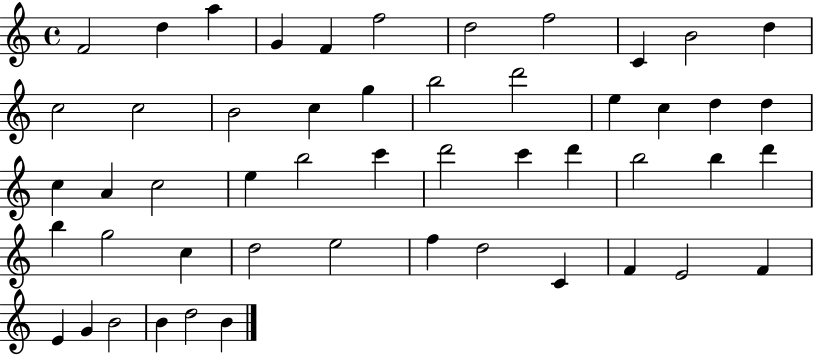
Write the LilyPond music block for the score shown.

{
  \clef treble
  \time 4/4
  \defaultTimeSignature
  \key c \major
  f'2 d''4 a''4 | g'4 f'4 f''2 | d''2 f''2 | c'4 b'2 d''4 | \break c''2 c''2 | b'2 c''4 g''4 | b''2 d'''2 | e''4 c''4 d''4 d''4 | \break c''4 a'4 c''2 | e''4 b''2 c'''4 | d'''2 c'''4 d'''4 | b''2 b''4 d'''4 | \break b''4 g''2 c''4 | d''2 e''2 | f''4 d''2 c'4 | f'4 e'2 f'4 | \break e'4 g'4 b'2 | b'4 d''2 b'4 | \bar "|."
}